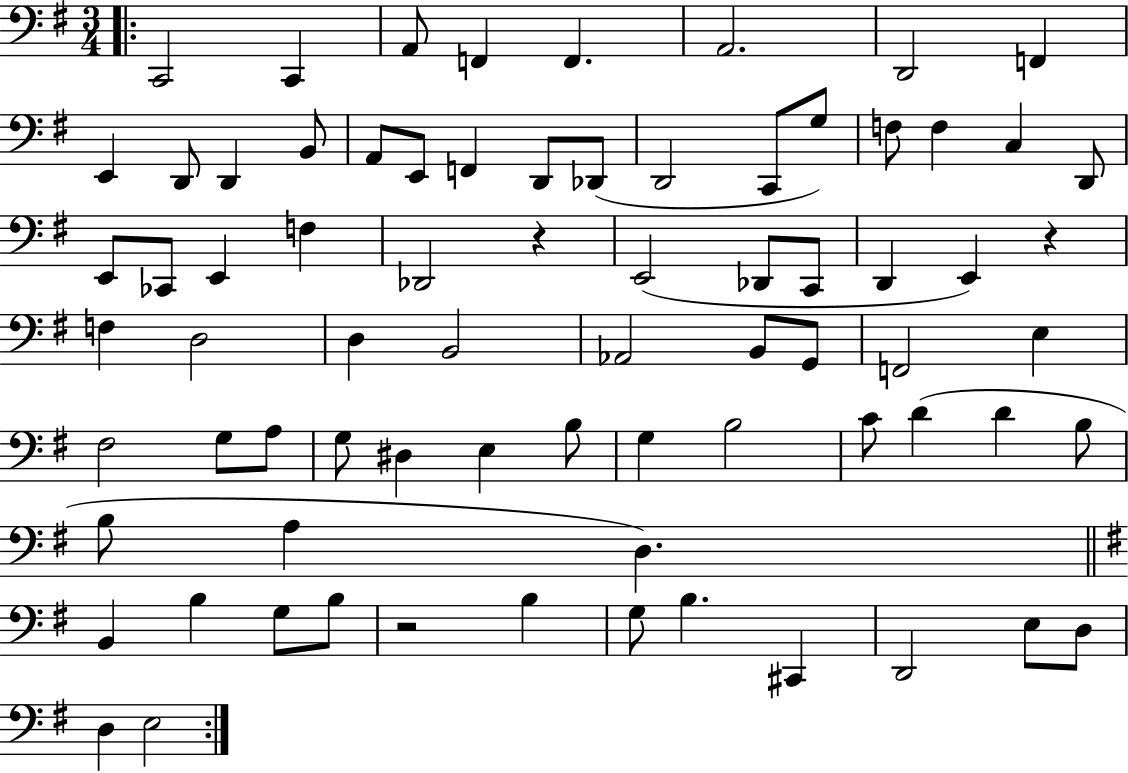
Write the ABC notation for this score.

X:1
T:
M:3/4
L:1/8
K:G clef=bass
|: C,,4 C,,2 | A,, =F,,2 =F,,3 | A,,6 | D,,4 =F,,2 |
E,,2 D,, D,,2 B,, | A,, E,, =F,,2 D,, (_D,, | D,,4 C,, G,) | =F, =F,2 C,2 D,, |
E,, _C,, E,,2 =F,2 | _D,,4 z2 | (E,,4 _D,, C,, | D,,2 E,,2) z2 |
=F,2 D,4 | D,2 B,,4 | _A,,4 B,, G,, | =F,,4 E,2 |
F,4 G, A, | G, ^D,2 E,2 B, | G,2 B,4 | C (D2 D2 B, |
B, A,2 D,3) ||
K:G clef=bass
B,,2 B,2 G, B, | z4 B,2 | G, B,3 ^C,,2 | D,,4 E, D, |
D,2 E,4 :|